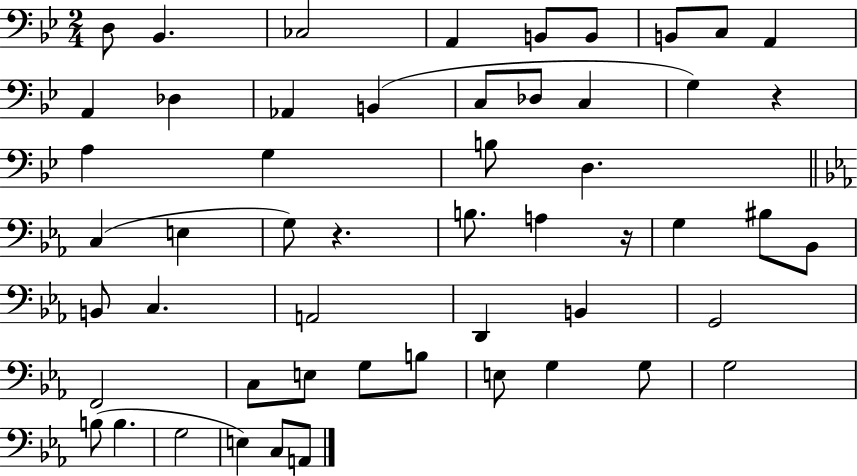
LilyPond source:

{
  \clef bass
  \numericTimeSignature
  \time 2/4
  \key bes \major
  d8 bes,4. | ces2 | a,4 b,8 b,8 | b,8 c8 a,4 | \break a,4 des4 | aes,4 b,4( | c8 des8 c4 | g4) r4 | \break a4 g4 | b8 d4. | \bar "||" \break \key c \minor c4( e4 | g8) r4. | b8. a4 r16 | g4 bis8 bes,8 | \break b,8 c4. | a,2 | d,4 b,4 | g,2 | \break f,2 | c8 e8 g8 b8 | e8 g4 g8 | g2 | \break b8( b4. | g2 | e4) c8 a,8 | \bar "|."
}